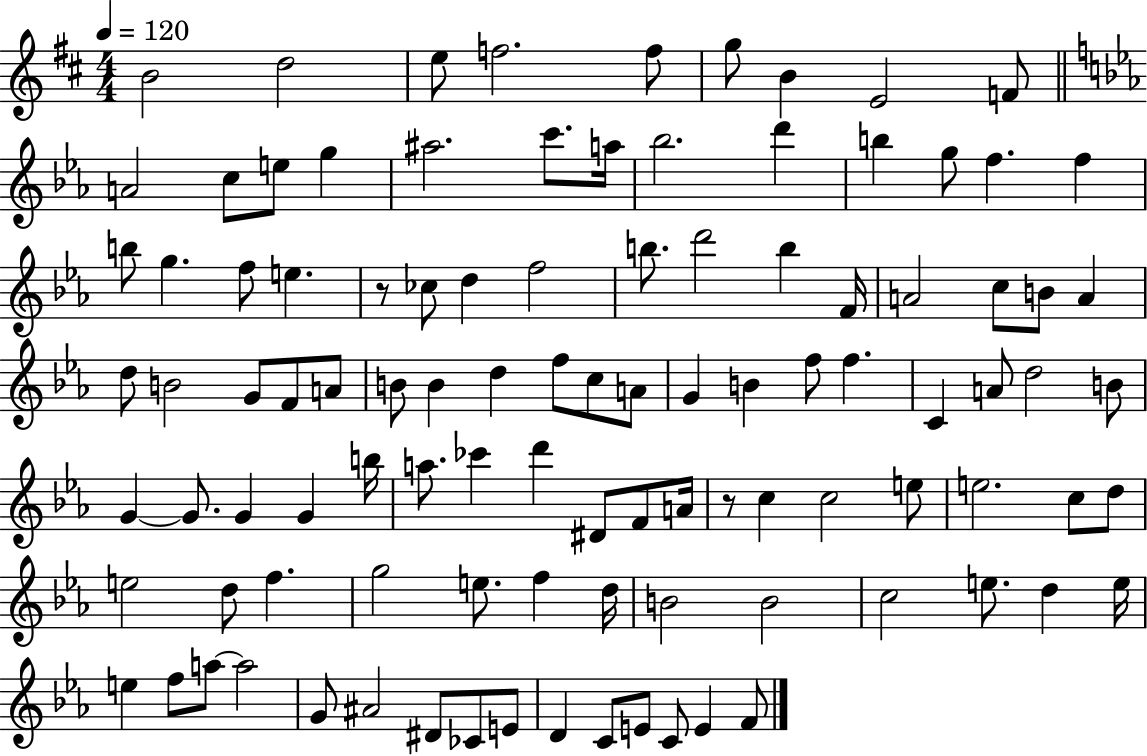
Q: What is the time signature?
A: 4/4